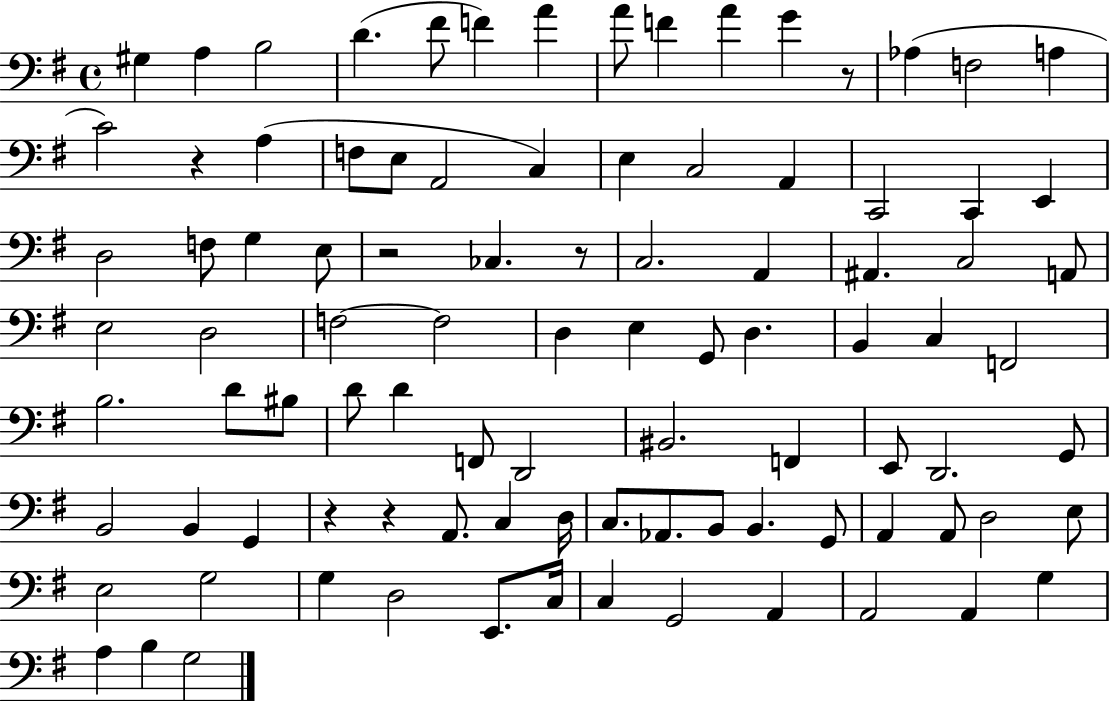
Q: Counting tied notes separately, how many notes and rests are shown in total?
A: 95